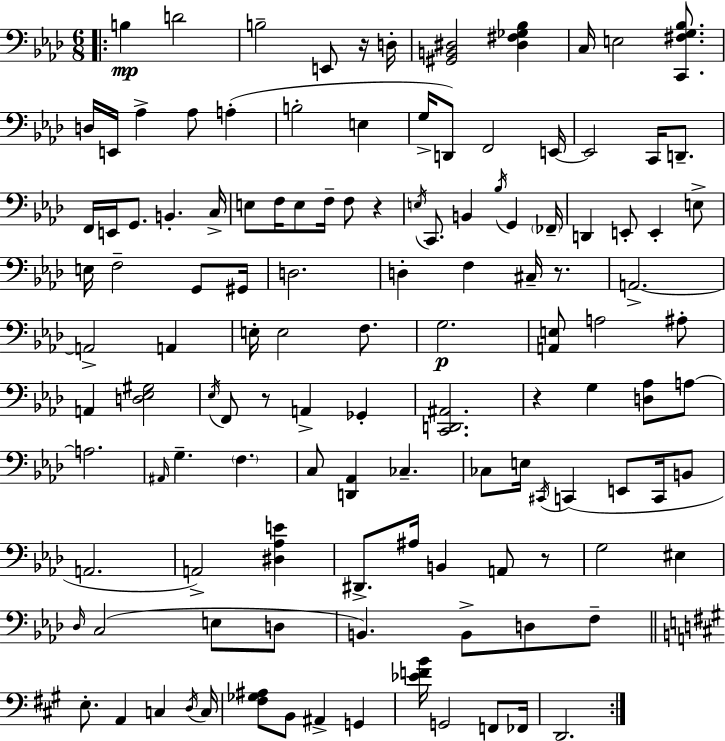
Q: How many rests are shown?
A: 6